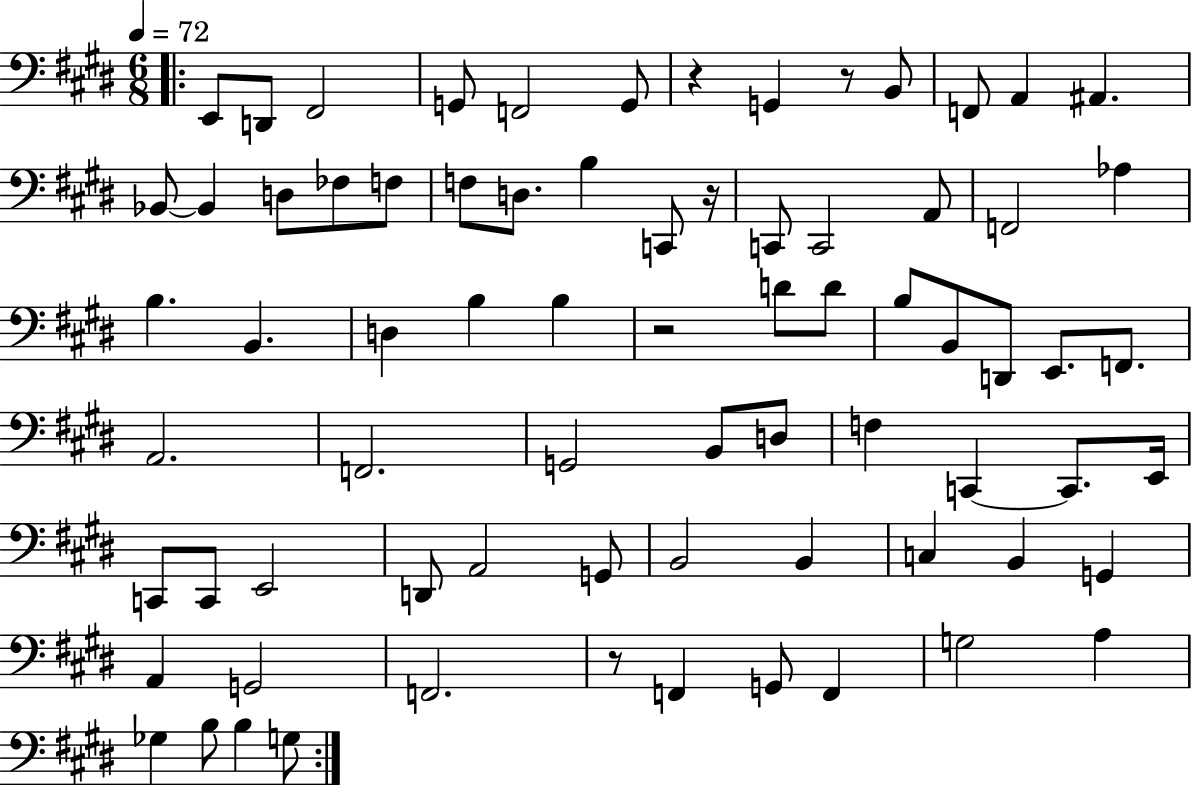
X:1
T:
M:6/8
L:1/8
Q:1/4=72
K:E clef=bass
|: E,, =D,, F,,4 | =G,, =F,,4 =G,, | z2 =G,,2 z B,, | =F,, A,,2 ^A,,3 |
_B,,- _B,,2 =D, _F, =F, | =F, =D,3/2 B,2 =C,, z/2 | =C,, =C,,4 A,, | =F,,4 _A,2 |
B,3 B,,3 | =D,2 B,2 B,2 | z4 =D =D | B, B,, =D,, E,,3/2 =F,,3/2 |
A,,6 | =F,,6 | =G,,4 B,, =D, | =F,2 =C,,2- =C,,3/2 E,,/2 |
=C,, =C,, E,,4 | =D,, A,,4 =G,, | B,,4 B,,2 | =C,2 B,,2 =G,,2 |
A,,2 =G,,4 | =F,,6 | z =F,,2 =G,, =F,,2 | =G,4 A,2 |
_G,2 B, B,2 =G, :|